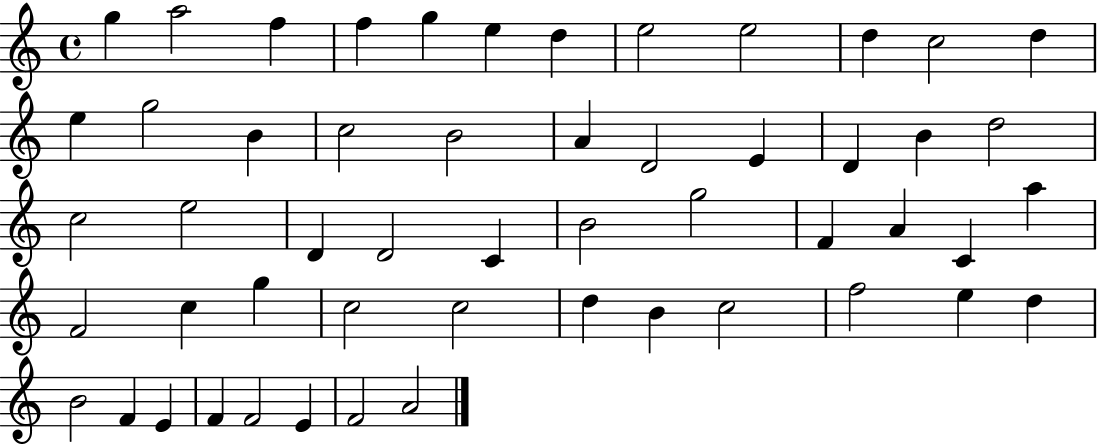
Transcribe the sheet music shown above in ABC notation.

X:1
T:
M:C
L:1/8
K:C
g2 a4 f2 | f2 g2 e2 d2 | e4 e4 | d2 c4 d2 |
e2 g4 B2 | c4 B4 | A2 D4 E2 | D2 B2 d4 |
c4 e4 | D2 D4 C2 | B4 g4 | F2 A2 C2 a2 |
F4 c2 g2 | c4 c4 | d2 B2 c4 | f4 e2 d2 |
B4 F2 E2 | F2 F4 E2 | F4 A4 |]